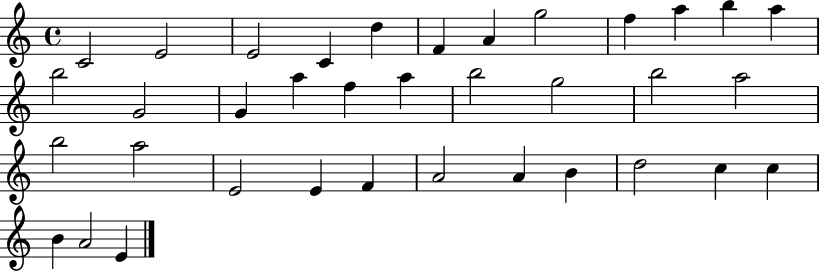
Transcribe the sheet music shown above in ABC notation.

X:1
T:
M:C
L:1/8
K:C
C4 E4 | E4 C2 d2 | F2 A2 g4 | f2 a2 b2 a2 |
b4 G4 | G2 a2 f2 a2 | b4 g4 | b4 a4 |
b4 a4 | E4 E2 F2 | A4 A2 B2 | d4 c2 c2 |
B2 A4 E2 |]